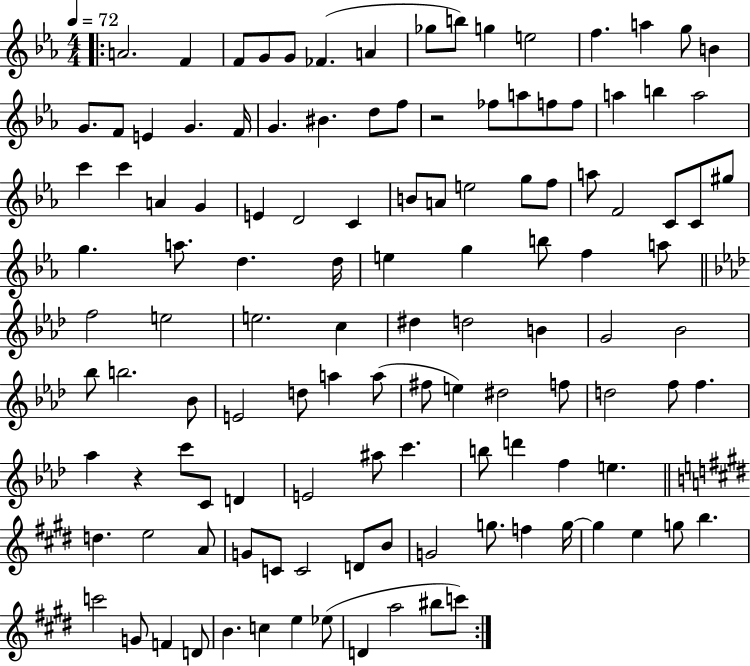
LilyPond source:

{
  \clef treble
  \numericTimeSignature
  \time 4/4
  \key ees \major
  \tempo 4 = 72
  \repeat volta 2 { \bar ".|:" a'2. f'4 | f'8 g'8 g'8 fes'4.( a'4 | ges''8 b''8) g''4 e''2 | f''4. a''4 g''8 b'4 | \break g'8. f'8 e'4 g'4. f'16 | g'4. bis'4. d''8 f''8 | r2 fes''8 a''8 f''8 f''8 | a''4 b''4 a''2 | \break c'''4 c'''4 a'4 g'4 | e'4 d'2 c'4 | b'8 a'8 e''2 g''8 f''8 | a''8 f'2 c'8 c'8 gis''8 | \break g''4. a''8. d''4. d''16 | e''4 g''4 b''8 f''4 a''8 | \bar "||" \break \key aes \major f''2 e''2 | e''2. c''4 | dis''4 d''2 b'4 | g'2 bes'2 | \break bes''8 b''2. bes'8 | e'2 d''8 a''4 a''8( | fis''8 e''4) dis''2 f''8 | d''2 f''8 f''4. | \break aes''4 r4 c'''8 c'8 d'4 | e'2 ais''8 c'''4. | b''8 d'''4 f''4 e''4. | \bar "||" \break \key e \major d''4. e''2 a'8 | g'8 c'8 c'2 d'8 b'8 | g'2 g''8. f''4 g''16~ | g''4 e''4 g''8 b''4. | \break c'''2 g'8 f'4 d'8 | b'4. c''4 e''4 ees''8( | d'4 a''2 bis''8 c'''8) | }
}